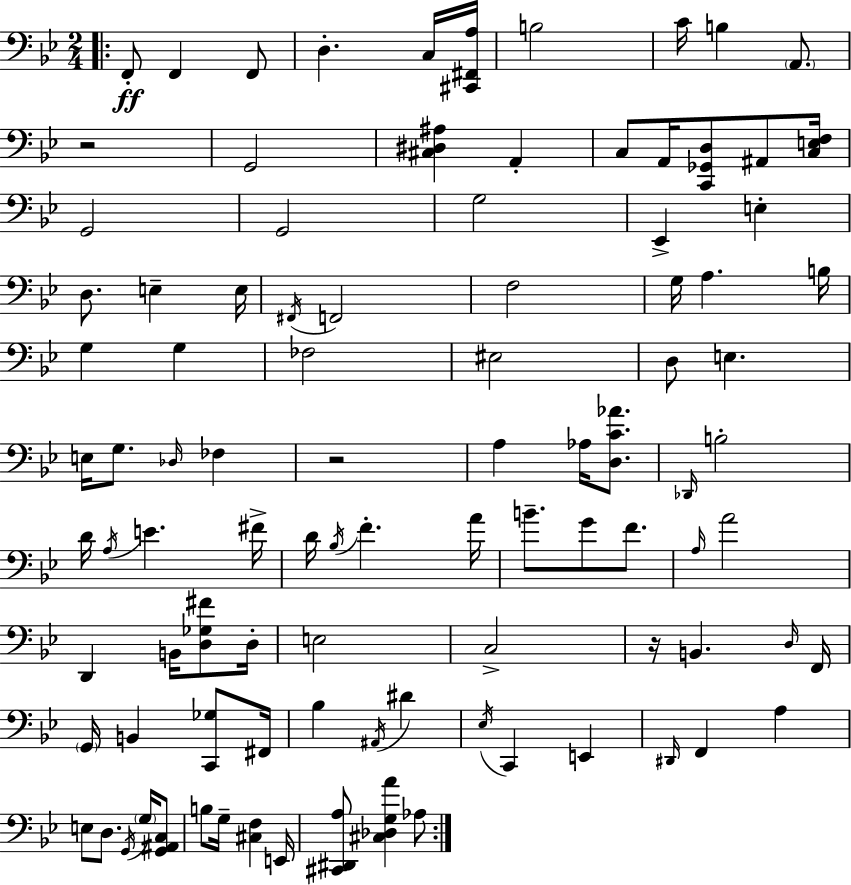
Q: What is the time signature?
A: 2/4